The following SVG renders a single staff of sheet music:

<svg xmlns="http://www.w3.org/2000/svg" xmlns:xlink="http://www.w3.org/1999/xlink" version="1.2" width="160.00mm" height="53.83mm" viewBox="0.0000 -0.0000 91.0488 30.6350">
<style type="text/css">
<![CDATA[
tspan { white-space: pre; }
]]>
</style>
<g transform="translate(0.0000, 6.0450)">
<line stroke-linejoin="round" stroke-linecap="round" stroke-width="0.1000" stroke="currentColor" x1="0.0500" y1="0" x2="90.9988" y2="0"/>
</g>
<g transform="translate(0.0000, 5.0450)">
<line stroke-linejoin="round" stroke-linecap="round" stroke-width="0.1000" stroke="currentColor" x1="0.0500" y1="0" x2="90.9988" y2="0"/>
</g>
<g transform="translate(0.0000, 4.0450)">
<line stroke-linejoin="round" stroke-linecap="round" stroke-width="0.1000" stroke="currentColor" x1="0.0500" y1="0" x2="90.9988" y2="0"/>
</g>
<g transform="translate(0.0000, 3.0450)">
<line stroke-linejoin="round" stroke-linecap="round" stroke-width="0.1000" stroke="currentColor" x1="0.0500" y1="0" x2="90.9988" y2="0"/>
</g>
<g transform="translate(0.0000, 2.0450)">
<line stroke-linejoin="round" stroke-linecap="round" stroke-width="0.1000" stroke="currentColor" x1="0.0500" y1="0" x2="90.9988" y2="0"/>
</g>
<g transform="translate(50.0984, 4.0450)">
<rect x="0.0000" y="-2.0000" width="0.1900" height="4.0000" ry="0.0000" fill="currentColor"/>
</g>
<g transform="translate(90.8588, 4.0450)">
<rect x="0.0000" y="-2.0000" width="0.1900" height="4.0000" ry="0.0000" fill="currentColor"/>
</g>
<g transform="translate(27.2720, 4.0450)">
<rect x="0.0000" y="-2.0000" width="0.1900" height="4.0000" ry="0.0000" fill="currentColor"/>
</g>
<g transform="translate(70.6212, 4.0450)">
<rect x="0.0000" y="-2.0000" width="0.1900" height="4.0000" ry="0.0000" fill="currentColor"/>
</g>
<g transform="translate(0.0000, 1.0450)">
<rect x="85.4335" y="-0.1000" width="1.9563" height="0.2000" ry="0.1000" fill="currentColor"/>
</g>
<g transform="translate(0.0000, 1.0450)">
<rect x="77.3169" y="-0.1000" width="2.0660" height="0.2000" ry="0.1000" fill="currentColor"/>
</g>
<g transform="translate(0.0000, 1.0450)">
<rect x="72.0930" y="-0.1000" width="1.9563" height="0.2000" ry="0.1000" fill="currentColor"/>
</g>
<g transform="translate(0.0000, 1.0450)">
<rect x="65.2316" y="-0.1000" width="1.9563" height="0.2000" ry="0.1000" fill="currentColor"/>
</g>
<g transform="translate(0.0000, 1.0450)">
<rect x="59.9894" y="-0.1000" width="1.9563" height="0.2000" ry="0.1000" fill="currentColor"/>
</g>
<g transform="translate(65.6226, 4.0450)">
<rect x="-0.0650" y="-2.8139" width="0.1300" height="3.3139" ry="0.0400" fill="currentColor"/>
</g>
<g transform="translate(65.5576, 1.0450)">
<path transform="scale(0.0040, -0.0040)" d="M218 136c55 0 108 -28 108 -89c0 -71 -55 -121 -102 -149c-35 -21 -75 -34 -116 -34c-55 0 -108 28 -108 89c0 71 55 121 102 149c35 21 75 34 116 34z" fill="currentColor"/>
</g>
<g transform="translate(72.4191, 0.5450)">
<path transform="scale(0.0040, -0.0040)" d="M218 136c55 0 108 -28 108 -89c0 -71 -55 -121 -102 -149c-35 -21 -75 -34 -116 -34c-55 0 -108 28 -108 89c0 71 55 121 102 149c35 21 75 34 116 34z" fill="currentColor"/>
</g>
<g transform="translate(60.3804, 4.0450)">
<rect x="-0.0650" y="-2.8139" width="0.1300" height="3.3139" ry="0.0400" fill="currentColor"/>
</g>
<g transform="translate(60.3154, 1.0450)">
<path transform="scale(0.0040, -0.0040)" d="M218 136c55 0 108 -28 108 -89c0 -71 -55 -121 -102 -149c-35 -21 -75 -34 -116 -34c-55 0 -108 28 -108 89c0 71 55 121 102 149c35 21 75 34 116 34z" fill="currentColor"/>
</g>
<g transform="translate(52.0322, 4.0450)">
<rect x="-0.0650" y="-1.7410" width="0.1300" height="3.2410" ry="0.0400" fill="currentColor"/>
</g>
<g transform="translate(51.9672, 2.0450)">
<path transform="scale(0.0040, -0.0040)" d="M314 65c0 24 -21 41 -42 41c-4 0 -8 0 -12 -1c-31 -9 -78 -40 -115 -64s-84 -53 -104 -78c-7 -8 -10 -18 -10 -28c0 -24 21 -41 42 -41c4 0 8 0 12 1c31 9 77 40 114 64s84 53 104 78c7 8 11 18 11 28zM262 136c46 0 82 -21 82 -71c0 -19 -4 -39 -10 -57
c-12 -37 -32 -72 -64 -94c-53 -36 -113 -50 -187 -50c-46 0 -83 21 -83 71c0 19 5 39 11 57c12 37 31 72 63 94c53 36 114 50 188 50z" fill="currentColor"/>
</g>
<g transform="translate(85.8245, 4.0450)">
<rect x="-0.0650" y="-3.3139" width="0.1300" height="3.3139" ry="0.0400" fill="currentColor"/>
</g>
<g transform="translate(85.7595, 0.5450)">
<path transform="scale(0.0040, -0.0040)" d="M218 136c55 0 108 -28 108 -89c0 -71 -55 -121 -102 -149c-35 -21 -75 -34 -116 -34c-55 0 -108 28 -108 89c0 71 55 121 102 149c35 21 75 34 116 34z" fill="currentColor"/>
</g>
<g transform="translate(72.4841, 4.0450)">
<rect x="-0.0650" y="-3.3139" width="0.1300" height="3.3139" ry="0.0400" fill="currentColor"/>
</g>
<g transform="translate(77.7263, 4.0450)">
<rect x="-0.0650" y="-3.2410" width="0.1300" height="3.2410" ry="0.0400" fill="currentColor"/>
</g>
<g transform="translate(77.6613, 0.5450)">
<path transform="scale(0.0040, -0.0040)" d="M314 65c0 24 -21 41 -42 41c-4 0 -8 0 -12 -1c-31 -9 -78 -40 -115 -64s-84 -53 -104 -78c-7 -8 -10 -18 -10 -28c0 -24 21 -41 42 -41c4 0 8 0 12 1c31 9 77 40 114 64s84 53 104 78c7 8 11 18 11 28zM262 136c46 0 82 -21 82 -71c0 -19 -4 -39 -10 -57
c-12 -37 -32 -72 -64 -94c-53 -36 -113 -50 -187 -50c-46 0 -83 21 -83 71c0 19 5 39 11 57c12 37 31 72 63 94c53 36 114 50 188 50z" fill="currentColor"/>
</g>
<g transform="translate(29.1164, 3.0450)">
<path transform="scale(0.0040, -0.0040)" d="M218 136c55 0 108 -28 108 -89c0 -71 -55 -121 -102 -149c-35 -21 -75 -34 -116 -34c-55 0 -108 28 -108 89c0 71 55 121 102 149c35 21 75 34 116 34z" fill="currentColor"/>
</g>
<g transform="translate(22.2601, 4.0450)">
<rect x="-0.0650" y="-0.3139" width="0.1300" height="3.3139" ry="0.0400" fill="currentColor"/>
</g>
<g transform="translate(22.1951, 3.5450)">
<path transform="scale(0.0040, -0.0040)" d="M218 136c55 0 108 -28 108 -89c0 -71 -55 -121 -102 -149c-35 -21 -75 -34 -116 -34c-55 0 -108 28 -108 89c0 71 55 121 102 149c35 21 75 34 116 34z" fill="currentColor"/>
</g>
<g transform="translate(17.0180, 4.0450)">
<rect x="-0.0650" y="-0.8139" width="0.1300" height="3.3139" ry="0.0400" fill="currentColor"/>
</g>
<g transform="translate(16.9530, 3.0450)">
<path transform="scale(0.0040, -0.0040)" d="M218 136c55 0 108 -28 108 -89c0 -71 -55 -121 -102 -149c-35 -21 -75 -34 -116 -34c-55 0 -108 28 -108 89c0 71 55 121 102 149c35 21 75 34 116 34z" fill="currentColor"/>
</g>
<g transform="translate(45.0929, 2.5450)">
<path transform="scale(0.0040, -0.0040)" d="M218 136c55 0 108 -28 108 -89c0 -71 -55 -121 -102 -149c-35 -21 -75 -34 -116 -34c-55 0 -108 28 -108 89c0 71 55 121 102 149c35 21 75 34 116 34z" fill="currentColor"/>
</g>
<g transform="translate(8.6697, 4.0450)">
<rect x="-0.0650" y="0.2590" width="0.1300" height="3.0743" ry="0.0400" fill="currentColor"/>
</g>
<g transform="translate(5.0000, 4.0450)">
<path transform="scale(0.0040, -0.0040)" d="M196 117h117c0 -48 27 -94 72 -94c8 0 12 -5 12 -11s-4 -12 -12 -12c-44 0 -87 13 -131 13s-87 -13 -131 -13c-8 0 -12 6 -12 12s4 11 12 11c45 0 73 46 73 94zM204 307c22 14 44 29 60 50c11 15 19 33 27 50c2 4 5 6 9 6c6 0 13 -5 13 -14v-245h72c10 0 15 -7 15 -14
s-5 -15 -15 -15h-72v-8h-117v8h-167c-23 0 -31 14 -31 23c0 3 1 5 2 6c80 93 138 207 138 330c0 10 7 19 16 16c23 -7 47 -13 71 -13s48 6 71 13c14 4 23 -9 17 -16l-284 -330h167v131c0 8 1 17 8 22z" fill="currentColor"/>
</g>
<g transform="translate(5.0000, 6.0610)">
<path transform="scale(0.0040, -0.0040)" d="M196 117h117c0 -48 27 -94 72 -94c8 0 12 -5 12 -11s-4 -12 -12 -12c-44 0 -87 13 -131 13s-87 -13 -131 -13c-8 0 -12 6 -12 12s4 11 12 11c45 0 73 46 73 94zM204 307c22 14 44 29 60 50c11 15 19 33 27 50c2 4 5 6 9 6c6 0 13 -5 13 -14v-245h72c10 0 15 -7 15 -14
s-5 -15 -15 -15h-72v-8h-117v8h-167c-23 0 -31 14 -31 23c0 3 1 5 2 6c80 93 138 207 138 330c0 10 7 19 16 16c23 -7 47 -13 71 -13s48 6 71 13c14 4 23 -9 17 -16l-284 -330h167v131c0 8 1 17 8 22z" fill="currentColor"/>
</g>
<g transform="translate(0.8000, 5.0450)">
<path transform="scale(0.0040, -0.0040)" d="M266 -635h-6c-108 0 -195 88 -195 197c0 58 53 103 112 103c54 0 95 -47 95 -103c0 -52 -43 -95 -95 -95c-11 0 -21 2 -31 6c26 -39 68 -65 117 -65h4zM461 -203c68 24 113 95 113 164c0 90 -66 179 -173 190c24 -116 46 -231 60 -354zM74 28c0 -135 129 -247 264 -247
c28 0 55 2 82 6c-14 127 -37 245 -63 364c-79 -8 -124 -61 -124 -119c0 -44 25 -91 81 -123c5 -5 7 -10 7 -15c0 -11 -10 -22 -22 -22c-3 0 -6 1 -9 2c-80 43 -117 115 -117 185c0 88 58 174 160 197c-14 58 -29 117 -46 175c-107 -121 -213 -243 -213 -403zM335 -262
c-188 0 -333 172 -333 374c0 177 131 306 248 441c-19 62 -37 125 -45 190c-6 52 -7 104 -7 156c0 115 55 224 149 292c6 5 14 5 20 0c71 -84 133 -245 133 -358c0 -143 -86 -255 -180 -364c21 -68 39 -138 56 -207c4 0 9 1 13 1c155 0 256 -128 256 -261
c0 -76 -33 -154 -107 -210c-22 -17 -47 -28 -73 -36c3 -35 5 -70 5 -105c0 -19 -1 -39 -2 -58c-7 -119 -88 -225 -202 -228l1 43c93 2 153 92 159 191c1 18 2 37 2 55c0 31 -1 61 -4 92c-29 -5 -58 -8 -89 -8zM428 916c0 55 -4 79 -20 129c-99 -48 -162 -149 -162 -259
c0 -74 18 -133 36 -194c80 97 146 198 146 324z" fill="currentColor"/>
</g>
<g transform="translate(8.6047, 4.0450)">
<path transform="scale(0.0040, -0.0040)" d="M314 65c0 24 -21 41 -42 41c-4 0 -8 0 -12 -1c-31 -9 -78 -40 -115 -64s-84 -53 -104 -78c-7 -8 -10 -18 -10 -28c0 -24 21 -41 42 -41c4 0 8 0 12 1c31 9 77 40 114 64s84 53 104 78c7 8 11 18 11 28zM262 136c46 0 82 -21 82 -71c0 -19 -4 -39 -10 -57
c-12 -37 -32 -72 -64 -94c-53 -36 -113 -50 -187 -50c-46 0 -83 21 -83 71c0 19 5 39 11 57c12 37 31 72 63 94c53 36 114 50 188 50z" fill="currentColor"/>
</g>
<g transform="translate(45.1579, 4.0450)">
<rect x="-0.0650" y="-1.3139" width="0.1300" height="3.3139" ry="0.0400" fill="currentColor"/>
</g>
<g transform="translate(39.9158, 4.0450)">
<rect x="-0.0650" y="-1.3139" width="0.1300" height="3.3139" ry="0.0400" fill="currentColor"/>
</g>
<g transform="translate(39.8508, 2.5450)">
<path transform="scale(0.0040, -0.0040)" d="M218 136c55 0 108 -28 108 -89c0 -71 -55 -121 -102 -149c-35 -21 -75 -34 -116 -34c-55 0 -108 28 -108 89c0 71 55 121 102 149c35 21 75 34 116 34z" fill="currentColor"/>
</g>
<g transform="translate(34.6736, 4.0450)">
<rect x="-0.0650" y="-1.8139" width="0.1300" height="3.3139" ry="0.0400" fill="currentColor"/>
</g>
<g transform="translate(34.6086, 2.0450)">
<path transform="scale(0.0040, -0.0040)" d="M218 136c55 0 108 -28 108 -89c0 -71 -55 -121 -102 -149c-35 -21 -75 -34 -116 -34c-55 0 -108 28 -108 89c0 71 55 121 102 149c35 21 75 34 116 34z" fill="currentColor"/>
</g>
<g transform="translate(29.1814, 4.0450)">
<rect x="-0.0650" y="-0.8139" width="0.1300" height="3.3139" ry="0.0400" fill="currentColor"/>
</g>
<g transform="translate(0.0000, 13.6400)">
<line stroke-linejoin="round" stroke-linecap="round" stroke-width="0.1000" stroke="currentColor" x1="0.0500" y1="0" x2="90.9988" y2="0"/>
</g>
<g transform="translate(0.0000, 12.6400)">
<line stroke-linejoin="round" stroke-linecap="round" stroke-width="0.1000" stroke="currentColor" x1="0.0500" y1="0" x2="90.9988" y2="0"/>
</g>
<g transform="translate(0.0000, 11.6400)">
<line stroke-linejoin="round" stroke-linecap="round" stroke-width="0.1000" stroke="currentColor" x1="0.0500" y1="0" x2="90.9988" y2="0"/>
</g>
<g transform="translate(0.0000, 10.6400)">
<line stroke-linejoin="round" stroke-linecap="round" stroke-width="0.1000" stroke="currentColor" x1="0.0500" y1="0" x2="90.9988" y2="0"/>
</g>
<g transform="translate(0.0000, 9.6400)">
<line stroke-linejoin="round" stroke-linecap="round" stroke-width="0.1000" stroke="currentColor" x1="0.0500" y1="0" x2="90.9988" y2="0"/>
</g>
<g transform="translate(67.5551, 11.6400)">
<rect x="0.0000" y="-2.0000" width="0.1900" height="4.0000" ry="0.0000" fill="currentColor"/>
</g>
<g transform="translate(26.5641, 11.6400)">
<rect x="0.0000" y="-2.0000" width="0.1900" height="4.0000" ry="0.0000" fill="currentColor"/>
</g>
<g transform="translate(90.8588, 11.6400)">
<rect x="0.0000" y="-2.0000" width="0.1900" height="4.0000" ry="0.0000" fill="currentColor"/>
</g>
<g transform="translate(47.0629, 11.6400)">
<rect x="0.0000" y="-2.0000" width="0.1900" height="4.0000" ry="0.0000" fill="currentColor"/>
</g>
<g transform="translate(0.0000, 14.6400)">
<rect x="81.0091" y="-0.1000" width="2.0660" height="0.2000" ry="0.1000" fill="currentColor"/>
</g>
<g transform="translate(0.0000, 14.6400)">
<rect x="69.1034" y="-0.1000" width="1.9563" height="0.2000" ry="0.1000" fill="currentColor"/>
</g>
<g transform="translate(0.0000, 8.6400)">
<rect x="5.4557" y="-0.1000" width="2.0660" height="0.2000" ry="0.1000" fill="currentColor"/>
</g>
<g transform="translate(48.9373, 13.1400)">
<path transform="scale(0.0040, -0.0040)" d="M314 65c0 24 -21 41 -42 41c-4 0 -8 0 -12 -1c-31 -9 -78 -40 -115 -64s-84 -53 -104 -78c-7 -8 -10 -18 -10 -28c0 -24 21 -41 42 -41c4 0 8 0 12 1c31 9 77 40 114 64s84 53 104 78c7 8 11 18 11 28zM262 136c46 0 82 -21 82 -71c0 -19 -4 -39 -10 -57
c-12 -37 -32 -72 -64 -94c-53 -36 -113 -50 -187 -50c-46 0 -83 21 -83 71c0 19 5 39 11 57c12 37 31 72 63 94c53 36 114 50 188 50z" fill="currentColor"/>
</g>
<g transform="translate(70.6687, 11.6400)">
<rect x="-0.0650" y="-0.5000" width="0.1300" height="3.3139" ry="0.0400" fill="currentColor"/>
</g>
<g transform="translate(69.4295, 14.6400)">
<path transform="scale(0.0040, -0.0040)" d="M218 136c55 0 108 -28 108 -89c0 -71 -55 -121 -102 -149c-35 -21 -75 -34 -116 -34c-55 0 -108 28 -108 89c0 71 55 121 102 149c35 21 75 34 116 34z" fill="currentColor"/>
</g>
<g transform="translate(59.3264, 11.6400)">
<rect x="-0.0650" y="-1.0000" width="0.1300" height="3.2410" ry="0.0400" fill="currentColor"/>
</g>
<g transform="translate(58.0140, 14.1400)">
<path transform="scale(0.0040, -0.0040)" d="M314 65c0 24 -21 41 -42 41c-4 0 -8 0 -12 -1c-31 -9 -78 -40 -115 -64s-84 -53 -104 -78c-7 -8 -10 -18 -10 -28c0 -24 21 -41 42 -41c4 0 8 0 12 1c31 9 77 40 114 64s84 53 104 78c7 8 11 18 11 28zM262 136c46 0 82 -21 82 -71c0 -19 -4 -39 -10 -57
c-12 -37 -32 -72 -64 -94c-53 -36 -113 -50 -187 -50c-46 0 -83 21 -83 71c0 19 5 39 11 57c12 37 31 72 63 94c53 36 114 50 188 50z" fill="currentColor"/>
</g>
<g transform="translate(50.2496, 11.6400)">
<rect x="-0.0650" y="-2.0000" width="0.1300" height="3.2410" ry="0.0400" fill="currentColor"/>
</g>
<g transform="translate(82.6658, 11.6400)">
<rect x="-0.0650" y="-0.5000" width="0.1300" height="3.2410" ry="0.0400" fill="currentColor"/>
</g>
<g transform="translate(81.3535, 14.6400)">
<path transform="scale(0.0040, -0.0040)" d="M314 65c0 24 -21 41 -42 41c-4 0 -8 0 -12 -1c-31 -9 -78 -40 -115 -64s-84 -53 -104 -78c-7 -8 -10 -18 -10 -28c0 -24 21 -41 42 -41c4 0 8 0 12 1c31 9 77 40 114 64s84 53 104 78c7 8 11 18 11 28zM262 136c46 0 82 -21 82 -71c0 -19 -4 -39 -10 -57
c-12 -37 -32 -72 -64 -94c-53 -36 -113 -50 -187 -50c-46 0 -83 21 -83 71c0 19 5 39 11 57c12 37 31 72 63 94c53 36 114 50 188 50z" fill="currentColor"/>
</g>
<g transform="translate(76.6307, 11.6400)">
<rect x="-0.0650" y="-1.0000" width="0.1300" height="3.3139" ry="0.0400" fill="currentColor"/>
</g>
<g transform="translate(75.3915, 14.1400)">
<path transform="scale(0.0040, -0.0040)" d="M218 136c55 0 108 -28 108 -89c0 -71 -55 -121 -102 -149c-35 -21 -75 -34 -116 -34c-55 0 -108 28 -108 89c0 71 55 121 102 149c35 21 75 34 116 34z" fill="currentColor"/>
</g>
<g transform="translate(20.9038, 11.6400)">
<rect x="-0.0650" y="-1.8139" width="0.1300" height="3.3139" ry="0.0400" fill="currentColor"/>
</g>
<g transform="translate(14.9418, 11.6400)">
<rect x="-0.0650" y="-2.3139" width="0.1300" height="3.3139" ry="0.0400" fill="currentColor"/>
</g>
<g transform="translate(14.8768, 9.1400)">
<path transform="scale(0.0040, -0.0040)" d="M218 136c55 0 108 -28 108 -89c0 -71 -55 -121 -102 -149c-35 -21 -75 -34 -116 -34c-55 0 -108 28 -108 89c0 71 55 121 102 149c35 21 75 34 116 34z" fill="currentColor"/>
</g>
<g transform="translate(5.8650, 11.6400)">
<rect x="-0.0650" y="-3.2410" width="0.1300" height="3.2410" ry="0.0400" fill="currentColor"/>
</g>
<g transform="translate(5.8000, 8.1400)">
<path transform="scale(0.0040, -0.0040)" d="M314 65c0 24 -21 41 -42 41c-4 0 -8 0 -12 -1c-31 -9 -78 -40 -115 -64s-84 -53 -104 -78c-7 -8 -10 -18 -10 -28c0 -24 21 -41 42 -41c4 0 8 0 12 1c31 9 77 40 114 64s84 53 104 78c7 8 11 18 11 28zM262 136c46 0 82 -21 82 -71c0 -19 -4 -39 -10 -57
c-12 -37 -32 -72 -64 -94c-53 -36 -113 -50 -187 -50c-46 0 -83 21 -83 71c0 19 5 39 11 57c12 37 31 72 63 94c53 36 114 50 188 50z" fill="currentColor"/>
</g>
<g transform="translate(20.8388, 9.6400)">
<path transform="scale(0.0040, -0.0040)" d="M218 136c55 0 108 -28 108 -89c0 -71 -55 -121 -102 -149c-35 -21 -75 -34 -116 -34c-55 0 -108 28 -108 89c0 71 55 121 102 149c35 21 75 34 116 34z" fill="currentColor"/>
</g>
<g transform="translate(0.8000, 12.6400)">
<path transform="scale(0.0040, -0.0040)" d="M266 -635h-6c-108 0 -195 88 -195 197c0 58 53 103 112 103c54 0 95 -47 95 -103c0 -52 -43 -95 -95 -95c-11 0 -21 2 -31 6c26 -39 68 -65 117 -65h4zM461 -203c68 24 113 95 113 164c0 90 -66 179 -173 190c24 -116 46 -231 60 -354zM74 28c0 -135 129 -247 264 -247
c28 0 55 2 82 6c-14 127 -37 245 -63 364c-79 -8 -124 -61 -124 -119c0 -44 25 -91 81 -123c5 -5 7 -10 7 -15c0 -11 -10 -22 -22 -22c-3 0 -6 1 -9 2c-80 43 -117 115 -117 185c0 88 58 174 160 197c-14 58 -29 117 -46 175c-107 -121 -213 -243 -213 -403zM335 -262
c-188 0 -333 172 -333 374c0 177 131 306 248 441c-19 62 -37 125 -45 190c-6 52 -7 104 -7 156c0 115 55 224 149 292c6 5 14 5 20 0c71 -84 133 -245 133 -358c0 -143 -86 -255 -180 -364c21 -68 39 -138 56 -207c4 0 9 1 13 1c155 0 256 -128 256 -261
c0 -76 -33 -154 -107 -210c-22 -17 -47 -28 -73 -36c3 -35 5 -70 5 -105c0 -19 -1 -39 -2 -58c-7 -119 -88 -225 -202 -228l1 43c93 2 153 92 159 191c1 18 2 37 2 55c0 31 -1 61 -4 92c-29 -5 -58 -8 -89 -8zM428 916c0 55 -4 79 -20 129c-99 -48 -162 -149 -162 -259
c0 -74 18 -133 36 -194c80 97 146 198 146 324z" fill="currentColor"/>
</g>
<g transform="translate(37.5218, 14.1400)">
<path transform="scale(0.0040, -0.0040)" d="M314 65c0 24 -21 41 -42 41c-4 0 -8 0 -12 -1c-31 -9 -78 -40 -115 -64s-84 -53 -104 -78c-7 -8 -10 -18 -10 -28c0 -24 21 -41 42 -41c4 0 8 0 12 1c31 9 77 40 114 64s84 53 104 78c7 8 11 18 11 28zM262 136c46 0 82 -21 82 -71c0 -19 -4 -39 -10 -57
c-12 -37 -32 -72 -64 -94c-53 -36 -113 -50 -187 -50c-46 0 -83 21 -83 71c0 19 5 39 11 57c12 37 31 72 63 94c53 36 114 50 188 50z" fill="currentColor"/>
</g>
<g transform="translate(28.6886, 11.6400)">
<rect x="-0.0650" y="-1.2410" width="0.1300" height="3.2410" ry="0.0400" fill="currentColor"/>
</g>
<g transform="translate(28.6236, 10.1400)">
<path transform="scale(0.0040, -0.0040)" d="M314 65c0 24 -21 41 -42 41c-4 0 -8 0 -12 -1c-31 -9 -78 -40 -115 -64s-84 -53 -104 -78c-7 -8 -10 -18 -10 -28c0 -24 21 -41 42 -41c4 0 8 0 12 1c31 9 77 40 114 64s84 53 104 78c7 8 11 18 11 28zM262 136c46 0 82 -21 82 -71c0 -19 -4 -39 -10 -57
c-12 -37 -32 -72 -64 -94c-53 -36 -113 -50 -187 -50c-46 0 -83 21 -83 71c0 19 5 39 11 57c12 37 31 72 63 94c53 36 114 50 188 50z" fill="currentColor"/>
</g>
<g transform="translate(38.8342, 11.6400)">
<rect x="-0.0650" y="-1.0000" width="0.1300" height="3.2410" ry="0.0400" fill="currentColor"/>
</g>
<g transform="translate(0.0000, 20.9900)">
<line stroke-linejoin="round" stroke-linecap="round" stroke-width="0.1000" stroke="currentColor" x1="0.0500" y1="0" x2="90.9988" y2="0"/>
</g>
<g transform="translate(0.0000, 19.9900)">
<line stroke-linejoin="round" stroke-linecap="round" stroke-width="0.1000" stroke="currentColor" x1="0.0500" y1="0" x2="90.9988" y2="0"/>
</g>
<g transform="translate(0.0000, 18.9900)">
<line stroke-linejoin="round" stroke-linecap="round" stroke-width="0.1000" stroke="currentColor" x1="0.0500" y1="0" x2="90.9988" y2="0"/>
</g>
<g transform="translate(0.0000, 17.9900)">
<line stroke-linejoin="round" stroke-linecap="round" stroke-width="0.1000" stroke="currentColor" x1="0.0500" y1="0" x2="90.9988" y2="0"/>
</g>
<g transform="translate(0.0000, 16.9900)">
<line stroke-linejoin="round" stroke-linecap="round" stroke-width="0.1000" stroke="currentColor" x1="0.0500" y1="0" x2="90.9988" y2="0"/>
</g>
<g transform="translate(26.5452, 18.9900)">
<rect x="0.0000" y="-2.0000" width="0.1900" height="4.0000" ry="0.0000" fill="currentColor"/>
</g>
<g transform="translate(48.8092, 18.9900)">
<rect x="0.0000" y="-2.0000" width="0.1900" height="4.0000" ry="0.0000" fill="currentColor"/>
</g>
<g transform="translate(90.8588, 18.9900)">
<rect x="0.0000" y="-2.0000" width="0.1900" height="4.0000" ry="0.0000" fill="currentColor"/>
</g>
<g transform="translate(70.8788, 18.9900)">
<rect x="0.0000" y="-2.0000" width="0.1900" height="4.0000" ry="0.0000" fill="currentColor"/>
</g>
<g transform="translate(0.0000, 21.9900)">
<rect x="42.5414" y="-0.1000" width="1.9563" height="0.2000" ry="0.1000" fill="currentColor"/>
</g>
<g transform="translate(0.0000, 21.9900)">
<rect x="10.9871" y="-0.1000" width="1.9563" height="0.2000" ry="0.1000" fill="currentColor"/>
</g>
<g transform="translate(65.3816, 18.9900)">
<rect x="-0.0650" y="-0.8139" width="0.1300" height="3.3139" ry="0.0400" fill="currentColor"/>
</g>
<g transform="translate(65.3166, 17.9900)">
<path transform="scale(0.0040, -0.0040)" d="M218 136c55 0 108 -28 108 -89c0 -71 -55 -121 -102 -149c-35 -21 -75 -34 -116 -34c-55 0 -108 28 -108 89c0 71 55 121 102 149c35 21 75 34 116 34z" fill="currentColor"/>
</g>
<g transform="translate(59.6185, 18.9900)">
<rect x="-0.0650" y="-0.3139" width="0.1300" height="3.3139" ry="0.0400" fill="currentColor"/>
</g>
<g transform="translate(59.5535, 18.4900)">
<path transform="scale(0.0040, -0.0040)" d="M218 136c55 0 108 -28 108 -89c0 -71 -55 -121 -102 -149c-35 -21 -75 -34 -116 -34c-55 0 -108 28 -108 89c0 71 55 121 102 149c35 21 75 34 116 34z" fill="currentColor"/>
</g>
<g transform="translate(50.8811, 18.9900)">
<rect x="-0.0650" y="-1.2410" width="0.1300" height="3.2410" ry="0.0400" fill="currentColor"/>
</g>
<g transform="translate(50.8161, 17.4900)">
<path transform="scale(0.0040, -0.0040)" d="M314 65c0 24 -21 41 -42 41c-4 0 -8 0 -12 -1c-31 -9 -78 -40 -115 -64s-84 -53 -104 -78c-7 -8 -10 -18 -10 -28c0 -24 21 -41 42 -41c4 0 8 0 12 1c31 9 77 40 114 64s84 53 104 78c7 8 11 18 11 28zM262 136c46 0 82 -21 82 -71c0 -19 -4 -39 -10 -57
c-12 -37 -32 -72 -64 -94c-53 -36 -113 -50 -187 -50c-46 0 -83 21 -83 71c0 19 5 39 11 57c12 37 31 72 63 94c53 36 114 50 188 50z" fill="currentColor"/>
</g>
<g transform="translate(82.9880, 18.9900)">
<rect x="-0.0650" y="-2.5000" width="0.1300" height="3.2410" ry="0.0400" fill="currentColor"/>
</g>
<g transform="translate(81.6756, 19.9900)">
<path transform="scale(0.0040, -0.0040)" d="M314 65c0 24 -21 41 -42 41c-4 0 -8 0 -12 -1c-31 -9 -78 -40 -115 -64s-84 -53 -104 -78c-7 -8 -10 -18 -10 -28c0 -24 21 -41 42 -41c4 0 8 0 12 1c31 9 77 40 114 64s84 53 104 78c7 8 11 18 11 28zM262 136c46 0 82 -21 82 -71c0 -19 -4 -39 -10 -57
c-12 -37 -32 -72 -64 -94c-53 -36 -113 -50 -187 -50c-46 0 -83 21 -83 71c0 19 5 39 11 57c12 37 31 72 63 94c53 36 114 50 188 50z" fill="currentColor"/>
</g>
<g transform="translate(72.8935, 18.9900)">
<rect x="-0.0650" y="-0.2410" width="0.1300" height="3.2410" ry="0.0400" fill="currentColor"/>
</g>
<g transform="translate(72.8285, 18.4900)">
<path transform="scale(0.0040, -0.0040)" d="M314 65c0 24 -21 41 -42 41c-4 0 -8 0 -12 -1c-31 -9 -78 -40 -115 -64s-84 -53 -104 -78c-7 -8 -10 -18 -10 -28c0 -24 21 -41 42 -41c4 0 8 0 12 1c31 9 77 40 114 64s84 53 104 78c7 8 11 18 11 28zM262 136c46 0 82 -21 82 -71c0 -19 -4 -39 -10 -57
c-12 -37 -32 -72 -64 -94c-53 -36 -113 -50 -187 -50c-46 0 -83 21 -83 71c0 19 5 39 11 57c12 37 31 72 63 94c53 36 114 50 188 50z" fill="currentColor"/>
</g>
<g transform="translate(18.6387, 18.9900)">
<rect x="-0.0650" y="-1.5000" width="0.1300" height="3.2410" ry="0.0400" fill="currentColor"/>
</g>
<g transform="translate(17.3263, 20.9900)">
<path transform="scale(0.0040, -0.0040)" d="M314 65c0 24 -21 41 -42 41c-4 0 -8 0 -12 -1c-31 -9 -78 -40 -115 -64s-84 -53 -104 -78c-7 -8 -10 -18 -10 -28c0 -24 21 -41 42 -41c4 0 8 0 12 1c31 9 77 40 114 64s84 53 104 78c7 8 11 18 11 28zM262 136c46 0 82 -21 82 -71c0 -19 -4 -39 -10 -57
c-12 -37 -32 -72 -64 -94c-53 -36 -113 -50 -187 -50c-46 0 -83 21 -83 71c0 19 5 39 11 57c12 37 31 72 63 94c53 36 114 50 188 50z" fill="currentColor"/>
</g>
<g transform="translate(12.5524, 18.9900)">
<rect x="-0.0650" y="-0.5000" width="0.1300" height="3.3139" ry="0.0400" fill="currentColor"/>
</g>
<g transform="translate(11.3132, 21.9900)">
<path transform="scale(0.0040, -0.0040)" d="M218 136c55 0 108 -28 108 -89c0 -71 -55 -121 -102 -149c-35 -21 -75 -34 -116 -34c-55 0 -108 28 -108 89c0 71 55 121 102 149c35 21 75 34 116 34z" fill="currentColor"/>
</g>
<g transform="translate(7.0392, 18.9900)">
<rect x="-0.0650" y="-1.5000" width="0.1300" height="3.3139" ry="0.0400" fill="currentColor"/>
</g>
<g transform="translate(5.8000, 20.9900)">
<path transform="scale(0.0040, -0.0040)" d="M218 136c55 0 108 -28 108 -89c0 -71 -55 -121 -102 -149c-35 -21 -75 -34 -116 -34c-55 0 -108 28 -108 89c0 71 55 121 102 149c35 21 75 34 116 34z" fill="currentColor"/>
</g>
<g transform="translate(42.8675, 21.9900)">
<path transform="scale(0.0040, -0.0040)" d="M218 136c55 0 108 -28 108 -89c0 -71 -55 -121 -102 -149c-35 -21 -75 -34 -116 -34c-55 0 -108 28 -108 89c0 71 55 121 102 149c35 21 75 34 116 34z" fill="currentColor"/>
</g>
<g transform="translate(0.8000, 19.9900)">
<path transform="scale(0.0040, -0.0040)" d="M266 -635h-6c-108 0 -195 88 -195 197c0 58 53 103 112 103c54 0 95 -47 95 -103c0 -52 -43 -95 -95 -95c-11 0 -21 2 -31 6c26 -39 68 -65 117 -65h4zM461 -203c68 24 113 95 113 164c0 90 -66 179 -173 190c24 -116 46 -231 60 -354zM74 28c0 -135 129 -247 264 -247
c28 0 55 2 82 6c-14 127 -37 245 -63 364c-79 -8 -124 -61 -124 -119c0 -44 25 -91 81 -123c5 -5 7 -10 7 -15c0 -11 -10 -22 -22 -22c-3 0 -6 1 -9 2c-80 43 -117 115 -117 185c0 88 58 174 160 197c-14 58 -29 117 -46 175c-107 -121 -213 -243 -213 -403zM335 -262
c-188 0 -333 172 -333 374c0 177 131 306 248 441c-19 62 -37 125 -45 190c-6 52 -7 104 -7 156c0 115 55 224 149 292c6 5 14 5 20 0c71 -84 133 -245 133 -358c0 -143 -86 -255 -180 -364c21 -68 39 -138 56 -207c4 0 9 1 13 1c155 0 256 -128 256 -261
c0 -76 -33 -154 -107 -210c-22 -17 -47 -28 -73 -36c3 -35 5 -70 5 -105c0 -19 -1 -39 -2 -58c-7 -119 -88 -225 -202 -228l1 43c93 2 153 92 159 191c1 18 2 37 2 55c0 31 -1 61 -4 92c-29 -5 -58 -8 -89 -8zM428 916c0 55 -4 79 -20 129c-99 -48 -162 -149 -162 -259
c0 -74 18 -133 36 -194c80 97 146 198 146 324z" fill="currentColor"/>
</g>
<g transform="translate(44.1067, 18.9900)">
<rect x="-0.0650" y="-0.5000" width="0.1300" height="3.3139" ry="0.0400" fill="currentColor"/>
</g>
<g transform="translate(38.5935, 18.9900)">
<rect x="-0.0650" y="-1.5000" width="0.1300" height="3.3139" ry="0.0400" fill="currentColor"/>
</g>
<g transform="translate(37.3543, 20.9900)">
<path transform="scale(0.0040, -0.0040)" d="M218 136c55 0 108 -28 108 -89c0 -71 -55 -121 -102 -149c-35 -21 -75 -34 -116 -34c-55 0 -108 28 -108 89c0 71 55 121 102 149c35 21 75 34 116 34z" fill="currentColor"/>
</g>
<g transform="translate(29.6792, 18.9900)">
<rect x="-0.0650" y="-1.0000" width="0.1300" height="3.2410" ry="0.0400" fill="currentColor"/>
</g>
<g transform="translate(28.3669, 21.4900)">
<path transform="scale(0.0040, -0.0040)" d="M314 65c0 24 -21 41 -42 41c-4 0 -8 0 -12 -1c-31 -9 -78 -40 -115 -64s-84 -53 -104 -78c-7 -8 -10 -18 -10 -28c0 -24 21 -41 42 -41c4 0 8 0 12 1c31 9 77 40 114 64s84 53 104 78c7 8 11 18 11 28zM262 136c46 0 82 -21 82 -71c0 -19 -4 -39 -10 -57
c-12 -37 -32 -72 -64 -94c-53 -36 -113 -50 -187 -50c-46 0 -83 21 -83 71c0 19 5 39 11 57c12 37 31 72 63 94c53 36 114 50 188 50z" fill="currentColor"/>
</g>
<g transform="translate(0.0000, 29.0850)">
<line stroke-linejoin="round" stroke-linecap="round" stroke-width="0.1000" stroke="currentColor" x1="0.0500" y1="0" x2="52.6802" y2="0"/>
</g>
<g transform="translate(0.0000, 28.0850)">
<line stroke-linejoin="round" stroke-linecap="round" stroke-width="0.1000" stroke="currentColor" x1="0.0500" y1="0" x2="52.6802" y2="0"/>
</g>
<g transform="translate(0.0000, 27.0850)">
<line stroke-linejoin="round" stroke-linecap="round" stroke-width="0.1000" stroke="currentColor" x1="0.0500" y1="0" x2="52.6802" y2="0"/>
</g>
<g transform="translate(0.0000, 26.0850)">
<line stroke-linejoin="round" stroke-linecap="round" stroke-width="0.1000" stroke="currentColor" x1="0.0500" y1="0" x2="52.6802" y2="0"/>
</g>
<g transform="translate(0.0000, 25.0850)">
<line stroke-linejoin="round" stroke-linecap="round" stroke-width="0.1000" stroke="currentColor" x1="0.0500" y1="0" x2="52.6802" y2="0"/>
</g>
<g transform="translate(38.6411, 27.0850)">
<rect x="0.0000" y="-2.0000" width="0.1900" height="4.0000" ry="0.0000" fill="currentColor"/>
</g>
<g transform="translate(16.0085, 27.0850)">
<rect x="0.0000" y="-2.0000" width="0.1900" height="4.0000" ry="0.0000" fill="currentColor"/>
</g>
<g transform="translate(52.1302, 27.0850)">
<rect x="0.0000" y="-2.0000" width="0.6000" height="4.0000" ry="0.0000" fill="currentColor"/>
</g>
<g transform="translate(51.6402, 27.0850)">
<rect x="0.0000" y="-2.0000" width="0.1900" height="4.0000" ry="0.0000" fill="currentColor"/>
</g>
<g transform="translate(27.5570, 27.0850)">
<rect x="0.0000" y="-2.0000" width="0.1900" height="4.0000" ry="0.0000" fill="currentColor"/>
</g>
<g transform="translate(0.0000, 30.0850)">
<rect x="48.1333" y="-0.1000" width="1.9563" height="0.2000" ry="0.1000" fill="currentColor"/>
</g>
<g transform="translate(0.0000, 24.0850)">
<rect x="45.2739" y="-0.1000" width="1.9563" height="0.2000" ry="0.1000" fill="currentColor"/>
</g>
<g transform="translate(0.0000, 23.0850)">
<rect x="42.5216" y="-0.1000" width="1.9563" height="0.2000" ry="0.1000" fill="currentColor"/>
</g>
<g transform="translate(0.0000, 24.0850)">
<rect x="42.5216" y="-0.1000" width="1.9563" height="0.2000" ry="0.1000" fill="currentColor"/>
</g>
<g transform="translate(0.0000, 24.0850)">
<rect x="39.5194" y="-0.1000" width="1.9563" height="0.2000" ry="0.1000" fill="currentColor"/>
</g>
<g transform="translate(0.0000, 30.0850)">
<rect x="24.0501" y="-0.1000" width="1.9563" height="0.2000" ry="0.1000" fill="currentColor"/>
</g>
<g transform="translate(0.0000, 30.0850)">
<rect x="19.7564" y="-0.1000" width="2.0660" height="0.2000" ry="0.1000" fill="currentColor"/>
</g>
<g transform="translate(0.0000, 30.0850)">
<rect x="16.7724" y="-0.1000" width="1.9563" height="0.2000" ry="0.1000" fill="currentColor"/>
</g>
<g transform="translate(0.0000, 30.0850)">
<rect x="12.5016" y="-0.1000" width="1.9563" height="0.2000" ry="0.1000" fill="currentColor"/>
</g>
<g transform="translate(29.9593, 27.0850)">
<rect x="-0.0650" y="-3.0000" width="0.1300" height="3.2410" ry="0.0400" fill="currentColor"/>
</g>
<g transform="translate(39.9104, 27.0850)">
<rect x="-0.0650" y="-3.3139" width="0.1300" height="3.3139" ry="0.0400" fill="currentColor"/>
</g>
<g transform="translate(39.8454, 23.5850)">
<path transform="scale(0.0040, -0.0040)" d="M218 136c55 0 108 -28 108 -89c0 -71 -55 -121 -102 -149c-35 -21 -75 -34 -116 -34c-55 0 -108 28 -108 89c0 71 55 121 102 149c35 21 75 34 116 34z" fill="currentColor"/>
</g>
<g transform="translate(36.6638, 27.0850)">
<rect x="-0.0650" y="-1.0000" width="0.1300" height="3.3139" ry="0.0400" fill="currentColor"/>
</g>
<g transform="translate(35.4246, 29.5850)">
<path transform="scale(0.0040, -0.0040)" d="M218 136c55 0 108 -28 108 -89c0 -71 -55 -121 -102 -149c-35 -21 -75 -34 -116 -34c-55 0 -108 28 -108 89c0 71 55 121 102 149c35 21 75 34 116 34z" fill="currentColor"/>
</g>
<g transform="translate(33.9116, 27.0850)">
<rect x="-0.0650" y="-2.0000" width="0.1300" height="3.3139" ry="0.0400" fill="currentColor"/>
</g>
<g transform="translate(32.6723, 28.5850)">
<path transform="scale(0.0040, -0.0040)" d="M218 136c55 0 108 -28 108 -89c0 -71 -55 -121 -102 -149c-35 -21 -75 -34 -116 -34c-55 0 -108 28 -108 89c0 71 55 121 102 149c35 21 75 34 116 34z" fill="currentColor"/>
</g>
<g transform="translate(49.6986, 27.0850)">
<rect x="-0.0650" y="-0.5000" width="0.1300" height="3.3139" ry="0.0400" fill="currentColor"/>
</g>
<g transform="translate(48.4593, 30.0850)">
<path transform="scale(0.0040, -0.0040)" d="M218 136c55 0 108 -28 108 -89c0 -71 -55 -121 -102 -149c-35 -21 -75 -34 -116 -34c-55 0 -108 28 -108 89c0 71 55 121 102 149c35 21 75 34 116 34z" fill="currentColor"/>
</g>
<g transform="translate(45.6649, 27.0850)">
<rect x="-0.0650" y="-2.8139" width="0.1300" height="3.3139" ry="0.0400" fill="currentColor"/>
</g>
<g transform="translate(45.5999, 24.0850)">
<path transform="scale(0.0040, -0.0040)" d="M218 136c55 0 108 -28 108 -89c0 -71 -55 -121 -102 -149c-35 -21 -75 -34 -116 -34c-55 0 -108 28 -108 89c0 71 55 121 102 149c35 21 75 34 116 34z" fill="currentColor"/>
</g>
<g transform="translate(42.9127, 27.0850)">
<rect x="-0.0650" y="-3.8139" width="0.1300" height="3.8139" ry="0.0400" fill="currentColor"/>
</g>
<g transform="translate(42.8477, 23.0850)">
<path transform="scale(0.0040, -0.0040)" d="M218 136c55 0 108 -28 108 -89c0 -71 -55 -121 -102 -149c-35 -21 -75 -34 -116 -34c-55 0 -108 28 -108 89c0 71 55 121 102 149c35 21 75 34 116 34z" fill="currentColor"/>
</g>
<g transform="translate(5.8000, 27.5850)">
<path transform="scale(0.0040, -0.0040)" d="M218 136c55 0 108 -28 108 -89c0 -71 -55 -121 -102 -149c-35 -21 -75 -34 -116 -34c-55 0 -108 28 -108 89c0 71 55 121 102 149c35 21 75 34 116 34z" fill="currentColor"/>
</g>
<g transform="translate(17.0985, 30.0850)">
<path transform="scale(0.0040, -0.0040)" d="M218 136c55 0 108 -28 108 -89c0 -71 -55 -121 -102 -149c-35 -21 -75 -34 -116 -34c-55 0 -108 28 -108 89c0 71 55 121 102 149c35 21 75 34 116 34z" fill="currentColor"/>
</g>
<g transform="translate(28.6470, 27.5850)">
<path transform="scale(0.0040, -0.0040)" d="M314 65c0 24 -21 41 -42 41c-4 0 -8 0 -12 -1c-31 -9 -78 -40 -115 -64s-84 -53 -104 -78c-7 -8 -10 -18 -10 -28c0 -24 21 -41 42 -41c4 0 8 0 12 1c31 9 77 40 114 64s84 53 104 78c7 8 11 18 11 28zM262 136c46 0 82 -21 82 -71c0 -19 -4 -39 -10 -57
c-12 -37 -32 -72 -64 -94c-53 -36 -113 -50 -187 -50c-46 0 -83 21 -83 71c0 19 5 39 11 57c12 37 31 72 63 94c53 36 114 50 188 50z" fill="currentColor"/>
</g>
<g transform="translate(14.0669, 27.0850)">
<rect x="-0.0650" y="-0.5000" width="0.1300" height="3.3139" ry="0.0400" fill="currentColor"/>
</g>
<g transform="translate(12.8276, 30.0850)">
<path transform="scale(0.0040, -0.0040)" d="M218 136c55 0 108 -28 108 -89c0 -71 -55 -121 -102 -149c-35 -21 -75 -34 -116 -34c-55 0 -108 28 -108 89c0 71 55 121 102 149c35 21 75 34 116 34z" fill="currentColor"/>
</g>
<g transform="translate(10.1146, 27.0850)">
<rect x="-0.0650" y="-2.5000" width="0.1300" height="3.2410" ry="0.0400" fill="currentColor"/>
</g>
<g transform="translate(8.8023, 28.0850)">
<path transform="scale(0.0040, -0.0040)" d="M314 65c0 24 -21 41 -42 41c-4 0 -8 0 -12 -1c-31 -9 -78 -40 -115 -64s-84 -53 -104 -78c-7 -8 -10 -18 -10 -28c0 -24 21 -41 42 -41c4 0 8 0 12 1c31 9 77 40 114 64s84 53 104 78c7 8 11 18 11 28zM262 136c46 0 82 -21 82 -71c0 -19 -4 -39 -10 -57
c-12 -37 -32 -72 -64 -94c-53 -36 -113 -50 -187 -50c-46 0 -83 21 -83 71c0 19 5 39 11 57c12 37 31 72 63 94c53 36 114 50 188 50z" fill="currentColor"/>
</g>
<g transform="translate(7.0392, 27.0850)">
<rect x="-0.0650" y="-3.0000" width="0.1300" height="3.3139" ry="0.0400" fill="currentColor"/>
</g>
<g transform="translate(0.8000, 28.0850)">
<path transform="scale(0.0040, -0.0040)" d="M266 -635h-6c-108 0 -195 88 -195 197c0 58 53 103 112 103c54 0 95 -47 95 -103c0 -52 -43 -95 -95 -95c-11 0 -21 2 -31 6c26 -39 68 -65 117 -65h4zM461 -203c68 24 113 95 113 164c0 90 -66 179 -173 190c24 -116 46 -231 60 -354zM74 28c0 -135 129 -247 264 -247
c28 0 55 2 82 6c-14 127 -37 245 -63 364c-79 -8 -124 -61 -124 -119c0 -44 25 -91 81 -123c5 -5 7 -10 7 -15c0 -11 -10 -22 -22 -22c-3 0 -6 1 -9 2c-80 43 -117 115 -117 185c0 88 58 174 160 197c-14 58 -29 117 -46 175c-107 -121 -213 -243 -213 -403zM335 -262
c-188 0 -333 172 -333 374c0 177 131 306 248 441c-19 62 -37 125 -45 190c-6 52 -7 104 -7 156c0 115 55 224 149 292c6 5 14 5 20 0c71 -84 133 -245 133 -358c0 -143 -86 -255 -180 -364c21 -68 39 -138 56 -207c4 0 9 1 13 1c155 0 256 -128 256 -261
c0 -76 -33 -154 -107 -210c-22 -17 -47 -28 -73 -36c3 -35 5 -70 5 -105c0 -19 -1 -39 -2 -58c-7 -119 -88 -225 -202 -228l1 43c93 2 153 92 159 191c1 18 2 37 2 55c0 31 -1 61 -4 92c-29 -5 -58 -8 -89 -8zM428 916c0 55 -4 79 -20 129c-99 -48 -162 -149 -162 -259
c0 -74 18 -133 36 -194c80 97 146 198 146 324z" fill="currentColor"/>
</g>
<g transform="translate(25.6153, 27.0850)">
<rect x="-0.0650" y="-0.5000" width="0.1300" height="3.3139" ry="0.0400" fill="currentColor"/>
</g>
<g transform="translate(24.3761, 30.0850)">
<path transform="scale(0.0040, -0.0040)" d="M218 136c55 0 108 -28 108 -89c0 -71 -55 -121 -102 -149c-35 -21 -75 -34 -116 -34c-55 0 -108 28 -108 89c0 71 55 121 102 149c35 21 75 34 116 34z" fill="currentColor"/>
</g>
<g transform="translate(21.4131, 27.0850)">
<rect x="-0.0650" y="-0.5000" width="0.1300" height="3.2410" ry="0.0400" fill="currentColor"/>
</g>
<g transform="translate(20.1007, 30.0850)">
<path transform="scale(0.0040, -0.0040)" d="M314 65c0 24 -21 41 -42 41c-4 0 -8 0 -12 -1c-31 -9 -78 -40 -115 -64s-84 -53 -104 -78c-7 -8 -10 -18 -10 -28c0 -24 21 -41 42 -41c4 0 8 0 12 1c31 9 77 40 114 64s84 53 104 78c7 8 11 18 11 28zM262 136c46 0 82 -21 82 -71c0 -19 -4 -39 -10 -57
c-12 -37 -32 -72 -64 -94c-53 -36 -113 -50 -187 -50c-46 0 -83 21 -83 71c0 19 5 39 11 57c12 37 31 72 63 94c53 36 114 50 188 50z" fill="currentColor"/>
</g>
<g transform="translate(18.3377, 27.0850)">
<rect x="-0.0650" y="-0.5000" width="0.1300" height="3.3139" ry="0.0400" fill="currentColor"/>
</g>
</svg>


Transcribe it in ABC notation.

X:1
T:
M:4/4
L:1/8
K:C
B4 d2 c2 | d2 f2 e2 e2 | f4 a2 a2 | b2 b4 b2 |
b4 g2 f2 | e4 D4 | F4 D4 | C2 D2 C4 |
E2 C2 E4 | D4 E2 C2 | e4 c2 d2 | c4 G4 |
A2 G4 C2 | C2 C4 C2 | A4 F2 D2 | b2 c'2 a2 C2 |]